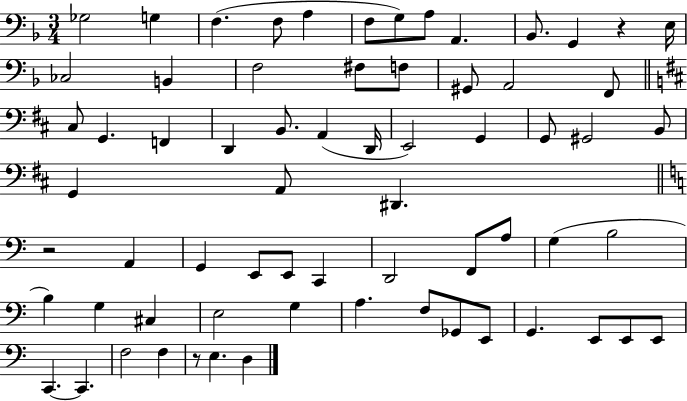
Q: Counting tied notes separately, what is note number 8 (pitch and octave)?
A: A3